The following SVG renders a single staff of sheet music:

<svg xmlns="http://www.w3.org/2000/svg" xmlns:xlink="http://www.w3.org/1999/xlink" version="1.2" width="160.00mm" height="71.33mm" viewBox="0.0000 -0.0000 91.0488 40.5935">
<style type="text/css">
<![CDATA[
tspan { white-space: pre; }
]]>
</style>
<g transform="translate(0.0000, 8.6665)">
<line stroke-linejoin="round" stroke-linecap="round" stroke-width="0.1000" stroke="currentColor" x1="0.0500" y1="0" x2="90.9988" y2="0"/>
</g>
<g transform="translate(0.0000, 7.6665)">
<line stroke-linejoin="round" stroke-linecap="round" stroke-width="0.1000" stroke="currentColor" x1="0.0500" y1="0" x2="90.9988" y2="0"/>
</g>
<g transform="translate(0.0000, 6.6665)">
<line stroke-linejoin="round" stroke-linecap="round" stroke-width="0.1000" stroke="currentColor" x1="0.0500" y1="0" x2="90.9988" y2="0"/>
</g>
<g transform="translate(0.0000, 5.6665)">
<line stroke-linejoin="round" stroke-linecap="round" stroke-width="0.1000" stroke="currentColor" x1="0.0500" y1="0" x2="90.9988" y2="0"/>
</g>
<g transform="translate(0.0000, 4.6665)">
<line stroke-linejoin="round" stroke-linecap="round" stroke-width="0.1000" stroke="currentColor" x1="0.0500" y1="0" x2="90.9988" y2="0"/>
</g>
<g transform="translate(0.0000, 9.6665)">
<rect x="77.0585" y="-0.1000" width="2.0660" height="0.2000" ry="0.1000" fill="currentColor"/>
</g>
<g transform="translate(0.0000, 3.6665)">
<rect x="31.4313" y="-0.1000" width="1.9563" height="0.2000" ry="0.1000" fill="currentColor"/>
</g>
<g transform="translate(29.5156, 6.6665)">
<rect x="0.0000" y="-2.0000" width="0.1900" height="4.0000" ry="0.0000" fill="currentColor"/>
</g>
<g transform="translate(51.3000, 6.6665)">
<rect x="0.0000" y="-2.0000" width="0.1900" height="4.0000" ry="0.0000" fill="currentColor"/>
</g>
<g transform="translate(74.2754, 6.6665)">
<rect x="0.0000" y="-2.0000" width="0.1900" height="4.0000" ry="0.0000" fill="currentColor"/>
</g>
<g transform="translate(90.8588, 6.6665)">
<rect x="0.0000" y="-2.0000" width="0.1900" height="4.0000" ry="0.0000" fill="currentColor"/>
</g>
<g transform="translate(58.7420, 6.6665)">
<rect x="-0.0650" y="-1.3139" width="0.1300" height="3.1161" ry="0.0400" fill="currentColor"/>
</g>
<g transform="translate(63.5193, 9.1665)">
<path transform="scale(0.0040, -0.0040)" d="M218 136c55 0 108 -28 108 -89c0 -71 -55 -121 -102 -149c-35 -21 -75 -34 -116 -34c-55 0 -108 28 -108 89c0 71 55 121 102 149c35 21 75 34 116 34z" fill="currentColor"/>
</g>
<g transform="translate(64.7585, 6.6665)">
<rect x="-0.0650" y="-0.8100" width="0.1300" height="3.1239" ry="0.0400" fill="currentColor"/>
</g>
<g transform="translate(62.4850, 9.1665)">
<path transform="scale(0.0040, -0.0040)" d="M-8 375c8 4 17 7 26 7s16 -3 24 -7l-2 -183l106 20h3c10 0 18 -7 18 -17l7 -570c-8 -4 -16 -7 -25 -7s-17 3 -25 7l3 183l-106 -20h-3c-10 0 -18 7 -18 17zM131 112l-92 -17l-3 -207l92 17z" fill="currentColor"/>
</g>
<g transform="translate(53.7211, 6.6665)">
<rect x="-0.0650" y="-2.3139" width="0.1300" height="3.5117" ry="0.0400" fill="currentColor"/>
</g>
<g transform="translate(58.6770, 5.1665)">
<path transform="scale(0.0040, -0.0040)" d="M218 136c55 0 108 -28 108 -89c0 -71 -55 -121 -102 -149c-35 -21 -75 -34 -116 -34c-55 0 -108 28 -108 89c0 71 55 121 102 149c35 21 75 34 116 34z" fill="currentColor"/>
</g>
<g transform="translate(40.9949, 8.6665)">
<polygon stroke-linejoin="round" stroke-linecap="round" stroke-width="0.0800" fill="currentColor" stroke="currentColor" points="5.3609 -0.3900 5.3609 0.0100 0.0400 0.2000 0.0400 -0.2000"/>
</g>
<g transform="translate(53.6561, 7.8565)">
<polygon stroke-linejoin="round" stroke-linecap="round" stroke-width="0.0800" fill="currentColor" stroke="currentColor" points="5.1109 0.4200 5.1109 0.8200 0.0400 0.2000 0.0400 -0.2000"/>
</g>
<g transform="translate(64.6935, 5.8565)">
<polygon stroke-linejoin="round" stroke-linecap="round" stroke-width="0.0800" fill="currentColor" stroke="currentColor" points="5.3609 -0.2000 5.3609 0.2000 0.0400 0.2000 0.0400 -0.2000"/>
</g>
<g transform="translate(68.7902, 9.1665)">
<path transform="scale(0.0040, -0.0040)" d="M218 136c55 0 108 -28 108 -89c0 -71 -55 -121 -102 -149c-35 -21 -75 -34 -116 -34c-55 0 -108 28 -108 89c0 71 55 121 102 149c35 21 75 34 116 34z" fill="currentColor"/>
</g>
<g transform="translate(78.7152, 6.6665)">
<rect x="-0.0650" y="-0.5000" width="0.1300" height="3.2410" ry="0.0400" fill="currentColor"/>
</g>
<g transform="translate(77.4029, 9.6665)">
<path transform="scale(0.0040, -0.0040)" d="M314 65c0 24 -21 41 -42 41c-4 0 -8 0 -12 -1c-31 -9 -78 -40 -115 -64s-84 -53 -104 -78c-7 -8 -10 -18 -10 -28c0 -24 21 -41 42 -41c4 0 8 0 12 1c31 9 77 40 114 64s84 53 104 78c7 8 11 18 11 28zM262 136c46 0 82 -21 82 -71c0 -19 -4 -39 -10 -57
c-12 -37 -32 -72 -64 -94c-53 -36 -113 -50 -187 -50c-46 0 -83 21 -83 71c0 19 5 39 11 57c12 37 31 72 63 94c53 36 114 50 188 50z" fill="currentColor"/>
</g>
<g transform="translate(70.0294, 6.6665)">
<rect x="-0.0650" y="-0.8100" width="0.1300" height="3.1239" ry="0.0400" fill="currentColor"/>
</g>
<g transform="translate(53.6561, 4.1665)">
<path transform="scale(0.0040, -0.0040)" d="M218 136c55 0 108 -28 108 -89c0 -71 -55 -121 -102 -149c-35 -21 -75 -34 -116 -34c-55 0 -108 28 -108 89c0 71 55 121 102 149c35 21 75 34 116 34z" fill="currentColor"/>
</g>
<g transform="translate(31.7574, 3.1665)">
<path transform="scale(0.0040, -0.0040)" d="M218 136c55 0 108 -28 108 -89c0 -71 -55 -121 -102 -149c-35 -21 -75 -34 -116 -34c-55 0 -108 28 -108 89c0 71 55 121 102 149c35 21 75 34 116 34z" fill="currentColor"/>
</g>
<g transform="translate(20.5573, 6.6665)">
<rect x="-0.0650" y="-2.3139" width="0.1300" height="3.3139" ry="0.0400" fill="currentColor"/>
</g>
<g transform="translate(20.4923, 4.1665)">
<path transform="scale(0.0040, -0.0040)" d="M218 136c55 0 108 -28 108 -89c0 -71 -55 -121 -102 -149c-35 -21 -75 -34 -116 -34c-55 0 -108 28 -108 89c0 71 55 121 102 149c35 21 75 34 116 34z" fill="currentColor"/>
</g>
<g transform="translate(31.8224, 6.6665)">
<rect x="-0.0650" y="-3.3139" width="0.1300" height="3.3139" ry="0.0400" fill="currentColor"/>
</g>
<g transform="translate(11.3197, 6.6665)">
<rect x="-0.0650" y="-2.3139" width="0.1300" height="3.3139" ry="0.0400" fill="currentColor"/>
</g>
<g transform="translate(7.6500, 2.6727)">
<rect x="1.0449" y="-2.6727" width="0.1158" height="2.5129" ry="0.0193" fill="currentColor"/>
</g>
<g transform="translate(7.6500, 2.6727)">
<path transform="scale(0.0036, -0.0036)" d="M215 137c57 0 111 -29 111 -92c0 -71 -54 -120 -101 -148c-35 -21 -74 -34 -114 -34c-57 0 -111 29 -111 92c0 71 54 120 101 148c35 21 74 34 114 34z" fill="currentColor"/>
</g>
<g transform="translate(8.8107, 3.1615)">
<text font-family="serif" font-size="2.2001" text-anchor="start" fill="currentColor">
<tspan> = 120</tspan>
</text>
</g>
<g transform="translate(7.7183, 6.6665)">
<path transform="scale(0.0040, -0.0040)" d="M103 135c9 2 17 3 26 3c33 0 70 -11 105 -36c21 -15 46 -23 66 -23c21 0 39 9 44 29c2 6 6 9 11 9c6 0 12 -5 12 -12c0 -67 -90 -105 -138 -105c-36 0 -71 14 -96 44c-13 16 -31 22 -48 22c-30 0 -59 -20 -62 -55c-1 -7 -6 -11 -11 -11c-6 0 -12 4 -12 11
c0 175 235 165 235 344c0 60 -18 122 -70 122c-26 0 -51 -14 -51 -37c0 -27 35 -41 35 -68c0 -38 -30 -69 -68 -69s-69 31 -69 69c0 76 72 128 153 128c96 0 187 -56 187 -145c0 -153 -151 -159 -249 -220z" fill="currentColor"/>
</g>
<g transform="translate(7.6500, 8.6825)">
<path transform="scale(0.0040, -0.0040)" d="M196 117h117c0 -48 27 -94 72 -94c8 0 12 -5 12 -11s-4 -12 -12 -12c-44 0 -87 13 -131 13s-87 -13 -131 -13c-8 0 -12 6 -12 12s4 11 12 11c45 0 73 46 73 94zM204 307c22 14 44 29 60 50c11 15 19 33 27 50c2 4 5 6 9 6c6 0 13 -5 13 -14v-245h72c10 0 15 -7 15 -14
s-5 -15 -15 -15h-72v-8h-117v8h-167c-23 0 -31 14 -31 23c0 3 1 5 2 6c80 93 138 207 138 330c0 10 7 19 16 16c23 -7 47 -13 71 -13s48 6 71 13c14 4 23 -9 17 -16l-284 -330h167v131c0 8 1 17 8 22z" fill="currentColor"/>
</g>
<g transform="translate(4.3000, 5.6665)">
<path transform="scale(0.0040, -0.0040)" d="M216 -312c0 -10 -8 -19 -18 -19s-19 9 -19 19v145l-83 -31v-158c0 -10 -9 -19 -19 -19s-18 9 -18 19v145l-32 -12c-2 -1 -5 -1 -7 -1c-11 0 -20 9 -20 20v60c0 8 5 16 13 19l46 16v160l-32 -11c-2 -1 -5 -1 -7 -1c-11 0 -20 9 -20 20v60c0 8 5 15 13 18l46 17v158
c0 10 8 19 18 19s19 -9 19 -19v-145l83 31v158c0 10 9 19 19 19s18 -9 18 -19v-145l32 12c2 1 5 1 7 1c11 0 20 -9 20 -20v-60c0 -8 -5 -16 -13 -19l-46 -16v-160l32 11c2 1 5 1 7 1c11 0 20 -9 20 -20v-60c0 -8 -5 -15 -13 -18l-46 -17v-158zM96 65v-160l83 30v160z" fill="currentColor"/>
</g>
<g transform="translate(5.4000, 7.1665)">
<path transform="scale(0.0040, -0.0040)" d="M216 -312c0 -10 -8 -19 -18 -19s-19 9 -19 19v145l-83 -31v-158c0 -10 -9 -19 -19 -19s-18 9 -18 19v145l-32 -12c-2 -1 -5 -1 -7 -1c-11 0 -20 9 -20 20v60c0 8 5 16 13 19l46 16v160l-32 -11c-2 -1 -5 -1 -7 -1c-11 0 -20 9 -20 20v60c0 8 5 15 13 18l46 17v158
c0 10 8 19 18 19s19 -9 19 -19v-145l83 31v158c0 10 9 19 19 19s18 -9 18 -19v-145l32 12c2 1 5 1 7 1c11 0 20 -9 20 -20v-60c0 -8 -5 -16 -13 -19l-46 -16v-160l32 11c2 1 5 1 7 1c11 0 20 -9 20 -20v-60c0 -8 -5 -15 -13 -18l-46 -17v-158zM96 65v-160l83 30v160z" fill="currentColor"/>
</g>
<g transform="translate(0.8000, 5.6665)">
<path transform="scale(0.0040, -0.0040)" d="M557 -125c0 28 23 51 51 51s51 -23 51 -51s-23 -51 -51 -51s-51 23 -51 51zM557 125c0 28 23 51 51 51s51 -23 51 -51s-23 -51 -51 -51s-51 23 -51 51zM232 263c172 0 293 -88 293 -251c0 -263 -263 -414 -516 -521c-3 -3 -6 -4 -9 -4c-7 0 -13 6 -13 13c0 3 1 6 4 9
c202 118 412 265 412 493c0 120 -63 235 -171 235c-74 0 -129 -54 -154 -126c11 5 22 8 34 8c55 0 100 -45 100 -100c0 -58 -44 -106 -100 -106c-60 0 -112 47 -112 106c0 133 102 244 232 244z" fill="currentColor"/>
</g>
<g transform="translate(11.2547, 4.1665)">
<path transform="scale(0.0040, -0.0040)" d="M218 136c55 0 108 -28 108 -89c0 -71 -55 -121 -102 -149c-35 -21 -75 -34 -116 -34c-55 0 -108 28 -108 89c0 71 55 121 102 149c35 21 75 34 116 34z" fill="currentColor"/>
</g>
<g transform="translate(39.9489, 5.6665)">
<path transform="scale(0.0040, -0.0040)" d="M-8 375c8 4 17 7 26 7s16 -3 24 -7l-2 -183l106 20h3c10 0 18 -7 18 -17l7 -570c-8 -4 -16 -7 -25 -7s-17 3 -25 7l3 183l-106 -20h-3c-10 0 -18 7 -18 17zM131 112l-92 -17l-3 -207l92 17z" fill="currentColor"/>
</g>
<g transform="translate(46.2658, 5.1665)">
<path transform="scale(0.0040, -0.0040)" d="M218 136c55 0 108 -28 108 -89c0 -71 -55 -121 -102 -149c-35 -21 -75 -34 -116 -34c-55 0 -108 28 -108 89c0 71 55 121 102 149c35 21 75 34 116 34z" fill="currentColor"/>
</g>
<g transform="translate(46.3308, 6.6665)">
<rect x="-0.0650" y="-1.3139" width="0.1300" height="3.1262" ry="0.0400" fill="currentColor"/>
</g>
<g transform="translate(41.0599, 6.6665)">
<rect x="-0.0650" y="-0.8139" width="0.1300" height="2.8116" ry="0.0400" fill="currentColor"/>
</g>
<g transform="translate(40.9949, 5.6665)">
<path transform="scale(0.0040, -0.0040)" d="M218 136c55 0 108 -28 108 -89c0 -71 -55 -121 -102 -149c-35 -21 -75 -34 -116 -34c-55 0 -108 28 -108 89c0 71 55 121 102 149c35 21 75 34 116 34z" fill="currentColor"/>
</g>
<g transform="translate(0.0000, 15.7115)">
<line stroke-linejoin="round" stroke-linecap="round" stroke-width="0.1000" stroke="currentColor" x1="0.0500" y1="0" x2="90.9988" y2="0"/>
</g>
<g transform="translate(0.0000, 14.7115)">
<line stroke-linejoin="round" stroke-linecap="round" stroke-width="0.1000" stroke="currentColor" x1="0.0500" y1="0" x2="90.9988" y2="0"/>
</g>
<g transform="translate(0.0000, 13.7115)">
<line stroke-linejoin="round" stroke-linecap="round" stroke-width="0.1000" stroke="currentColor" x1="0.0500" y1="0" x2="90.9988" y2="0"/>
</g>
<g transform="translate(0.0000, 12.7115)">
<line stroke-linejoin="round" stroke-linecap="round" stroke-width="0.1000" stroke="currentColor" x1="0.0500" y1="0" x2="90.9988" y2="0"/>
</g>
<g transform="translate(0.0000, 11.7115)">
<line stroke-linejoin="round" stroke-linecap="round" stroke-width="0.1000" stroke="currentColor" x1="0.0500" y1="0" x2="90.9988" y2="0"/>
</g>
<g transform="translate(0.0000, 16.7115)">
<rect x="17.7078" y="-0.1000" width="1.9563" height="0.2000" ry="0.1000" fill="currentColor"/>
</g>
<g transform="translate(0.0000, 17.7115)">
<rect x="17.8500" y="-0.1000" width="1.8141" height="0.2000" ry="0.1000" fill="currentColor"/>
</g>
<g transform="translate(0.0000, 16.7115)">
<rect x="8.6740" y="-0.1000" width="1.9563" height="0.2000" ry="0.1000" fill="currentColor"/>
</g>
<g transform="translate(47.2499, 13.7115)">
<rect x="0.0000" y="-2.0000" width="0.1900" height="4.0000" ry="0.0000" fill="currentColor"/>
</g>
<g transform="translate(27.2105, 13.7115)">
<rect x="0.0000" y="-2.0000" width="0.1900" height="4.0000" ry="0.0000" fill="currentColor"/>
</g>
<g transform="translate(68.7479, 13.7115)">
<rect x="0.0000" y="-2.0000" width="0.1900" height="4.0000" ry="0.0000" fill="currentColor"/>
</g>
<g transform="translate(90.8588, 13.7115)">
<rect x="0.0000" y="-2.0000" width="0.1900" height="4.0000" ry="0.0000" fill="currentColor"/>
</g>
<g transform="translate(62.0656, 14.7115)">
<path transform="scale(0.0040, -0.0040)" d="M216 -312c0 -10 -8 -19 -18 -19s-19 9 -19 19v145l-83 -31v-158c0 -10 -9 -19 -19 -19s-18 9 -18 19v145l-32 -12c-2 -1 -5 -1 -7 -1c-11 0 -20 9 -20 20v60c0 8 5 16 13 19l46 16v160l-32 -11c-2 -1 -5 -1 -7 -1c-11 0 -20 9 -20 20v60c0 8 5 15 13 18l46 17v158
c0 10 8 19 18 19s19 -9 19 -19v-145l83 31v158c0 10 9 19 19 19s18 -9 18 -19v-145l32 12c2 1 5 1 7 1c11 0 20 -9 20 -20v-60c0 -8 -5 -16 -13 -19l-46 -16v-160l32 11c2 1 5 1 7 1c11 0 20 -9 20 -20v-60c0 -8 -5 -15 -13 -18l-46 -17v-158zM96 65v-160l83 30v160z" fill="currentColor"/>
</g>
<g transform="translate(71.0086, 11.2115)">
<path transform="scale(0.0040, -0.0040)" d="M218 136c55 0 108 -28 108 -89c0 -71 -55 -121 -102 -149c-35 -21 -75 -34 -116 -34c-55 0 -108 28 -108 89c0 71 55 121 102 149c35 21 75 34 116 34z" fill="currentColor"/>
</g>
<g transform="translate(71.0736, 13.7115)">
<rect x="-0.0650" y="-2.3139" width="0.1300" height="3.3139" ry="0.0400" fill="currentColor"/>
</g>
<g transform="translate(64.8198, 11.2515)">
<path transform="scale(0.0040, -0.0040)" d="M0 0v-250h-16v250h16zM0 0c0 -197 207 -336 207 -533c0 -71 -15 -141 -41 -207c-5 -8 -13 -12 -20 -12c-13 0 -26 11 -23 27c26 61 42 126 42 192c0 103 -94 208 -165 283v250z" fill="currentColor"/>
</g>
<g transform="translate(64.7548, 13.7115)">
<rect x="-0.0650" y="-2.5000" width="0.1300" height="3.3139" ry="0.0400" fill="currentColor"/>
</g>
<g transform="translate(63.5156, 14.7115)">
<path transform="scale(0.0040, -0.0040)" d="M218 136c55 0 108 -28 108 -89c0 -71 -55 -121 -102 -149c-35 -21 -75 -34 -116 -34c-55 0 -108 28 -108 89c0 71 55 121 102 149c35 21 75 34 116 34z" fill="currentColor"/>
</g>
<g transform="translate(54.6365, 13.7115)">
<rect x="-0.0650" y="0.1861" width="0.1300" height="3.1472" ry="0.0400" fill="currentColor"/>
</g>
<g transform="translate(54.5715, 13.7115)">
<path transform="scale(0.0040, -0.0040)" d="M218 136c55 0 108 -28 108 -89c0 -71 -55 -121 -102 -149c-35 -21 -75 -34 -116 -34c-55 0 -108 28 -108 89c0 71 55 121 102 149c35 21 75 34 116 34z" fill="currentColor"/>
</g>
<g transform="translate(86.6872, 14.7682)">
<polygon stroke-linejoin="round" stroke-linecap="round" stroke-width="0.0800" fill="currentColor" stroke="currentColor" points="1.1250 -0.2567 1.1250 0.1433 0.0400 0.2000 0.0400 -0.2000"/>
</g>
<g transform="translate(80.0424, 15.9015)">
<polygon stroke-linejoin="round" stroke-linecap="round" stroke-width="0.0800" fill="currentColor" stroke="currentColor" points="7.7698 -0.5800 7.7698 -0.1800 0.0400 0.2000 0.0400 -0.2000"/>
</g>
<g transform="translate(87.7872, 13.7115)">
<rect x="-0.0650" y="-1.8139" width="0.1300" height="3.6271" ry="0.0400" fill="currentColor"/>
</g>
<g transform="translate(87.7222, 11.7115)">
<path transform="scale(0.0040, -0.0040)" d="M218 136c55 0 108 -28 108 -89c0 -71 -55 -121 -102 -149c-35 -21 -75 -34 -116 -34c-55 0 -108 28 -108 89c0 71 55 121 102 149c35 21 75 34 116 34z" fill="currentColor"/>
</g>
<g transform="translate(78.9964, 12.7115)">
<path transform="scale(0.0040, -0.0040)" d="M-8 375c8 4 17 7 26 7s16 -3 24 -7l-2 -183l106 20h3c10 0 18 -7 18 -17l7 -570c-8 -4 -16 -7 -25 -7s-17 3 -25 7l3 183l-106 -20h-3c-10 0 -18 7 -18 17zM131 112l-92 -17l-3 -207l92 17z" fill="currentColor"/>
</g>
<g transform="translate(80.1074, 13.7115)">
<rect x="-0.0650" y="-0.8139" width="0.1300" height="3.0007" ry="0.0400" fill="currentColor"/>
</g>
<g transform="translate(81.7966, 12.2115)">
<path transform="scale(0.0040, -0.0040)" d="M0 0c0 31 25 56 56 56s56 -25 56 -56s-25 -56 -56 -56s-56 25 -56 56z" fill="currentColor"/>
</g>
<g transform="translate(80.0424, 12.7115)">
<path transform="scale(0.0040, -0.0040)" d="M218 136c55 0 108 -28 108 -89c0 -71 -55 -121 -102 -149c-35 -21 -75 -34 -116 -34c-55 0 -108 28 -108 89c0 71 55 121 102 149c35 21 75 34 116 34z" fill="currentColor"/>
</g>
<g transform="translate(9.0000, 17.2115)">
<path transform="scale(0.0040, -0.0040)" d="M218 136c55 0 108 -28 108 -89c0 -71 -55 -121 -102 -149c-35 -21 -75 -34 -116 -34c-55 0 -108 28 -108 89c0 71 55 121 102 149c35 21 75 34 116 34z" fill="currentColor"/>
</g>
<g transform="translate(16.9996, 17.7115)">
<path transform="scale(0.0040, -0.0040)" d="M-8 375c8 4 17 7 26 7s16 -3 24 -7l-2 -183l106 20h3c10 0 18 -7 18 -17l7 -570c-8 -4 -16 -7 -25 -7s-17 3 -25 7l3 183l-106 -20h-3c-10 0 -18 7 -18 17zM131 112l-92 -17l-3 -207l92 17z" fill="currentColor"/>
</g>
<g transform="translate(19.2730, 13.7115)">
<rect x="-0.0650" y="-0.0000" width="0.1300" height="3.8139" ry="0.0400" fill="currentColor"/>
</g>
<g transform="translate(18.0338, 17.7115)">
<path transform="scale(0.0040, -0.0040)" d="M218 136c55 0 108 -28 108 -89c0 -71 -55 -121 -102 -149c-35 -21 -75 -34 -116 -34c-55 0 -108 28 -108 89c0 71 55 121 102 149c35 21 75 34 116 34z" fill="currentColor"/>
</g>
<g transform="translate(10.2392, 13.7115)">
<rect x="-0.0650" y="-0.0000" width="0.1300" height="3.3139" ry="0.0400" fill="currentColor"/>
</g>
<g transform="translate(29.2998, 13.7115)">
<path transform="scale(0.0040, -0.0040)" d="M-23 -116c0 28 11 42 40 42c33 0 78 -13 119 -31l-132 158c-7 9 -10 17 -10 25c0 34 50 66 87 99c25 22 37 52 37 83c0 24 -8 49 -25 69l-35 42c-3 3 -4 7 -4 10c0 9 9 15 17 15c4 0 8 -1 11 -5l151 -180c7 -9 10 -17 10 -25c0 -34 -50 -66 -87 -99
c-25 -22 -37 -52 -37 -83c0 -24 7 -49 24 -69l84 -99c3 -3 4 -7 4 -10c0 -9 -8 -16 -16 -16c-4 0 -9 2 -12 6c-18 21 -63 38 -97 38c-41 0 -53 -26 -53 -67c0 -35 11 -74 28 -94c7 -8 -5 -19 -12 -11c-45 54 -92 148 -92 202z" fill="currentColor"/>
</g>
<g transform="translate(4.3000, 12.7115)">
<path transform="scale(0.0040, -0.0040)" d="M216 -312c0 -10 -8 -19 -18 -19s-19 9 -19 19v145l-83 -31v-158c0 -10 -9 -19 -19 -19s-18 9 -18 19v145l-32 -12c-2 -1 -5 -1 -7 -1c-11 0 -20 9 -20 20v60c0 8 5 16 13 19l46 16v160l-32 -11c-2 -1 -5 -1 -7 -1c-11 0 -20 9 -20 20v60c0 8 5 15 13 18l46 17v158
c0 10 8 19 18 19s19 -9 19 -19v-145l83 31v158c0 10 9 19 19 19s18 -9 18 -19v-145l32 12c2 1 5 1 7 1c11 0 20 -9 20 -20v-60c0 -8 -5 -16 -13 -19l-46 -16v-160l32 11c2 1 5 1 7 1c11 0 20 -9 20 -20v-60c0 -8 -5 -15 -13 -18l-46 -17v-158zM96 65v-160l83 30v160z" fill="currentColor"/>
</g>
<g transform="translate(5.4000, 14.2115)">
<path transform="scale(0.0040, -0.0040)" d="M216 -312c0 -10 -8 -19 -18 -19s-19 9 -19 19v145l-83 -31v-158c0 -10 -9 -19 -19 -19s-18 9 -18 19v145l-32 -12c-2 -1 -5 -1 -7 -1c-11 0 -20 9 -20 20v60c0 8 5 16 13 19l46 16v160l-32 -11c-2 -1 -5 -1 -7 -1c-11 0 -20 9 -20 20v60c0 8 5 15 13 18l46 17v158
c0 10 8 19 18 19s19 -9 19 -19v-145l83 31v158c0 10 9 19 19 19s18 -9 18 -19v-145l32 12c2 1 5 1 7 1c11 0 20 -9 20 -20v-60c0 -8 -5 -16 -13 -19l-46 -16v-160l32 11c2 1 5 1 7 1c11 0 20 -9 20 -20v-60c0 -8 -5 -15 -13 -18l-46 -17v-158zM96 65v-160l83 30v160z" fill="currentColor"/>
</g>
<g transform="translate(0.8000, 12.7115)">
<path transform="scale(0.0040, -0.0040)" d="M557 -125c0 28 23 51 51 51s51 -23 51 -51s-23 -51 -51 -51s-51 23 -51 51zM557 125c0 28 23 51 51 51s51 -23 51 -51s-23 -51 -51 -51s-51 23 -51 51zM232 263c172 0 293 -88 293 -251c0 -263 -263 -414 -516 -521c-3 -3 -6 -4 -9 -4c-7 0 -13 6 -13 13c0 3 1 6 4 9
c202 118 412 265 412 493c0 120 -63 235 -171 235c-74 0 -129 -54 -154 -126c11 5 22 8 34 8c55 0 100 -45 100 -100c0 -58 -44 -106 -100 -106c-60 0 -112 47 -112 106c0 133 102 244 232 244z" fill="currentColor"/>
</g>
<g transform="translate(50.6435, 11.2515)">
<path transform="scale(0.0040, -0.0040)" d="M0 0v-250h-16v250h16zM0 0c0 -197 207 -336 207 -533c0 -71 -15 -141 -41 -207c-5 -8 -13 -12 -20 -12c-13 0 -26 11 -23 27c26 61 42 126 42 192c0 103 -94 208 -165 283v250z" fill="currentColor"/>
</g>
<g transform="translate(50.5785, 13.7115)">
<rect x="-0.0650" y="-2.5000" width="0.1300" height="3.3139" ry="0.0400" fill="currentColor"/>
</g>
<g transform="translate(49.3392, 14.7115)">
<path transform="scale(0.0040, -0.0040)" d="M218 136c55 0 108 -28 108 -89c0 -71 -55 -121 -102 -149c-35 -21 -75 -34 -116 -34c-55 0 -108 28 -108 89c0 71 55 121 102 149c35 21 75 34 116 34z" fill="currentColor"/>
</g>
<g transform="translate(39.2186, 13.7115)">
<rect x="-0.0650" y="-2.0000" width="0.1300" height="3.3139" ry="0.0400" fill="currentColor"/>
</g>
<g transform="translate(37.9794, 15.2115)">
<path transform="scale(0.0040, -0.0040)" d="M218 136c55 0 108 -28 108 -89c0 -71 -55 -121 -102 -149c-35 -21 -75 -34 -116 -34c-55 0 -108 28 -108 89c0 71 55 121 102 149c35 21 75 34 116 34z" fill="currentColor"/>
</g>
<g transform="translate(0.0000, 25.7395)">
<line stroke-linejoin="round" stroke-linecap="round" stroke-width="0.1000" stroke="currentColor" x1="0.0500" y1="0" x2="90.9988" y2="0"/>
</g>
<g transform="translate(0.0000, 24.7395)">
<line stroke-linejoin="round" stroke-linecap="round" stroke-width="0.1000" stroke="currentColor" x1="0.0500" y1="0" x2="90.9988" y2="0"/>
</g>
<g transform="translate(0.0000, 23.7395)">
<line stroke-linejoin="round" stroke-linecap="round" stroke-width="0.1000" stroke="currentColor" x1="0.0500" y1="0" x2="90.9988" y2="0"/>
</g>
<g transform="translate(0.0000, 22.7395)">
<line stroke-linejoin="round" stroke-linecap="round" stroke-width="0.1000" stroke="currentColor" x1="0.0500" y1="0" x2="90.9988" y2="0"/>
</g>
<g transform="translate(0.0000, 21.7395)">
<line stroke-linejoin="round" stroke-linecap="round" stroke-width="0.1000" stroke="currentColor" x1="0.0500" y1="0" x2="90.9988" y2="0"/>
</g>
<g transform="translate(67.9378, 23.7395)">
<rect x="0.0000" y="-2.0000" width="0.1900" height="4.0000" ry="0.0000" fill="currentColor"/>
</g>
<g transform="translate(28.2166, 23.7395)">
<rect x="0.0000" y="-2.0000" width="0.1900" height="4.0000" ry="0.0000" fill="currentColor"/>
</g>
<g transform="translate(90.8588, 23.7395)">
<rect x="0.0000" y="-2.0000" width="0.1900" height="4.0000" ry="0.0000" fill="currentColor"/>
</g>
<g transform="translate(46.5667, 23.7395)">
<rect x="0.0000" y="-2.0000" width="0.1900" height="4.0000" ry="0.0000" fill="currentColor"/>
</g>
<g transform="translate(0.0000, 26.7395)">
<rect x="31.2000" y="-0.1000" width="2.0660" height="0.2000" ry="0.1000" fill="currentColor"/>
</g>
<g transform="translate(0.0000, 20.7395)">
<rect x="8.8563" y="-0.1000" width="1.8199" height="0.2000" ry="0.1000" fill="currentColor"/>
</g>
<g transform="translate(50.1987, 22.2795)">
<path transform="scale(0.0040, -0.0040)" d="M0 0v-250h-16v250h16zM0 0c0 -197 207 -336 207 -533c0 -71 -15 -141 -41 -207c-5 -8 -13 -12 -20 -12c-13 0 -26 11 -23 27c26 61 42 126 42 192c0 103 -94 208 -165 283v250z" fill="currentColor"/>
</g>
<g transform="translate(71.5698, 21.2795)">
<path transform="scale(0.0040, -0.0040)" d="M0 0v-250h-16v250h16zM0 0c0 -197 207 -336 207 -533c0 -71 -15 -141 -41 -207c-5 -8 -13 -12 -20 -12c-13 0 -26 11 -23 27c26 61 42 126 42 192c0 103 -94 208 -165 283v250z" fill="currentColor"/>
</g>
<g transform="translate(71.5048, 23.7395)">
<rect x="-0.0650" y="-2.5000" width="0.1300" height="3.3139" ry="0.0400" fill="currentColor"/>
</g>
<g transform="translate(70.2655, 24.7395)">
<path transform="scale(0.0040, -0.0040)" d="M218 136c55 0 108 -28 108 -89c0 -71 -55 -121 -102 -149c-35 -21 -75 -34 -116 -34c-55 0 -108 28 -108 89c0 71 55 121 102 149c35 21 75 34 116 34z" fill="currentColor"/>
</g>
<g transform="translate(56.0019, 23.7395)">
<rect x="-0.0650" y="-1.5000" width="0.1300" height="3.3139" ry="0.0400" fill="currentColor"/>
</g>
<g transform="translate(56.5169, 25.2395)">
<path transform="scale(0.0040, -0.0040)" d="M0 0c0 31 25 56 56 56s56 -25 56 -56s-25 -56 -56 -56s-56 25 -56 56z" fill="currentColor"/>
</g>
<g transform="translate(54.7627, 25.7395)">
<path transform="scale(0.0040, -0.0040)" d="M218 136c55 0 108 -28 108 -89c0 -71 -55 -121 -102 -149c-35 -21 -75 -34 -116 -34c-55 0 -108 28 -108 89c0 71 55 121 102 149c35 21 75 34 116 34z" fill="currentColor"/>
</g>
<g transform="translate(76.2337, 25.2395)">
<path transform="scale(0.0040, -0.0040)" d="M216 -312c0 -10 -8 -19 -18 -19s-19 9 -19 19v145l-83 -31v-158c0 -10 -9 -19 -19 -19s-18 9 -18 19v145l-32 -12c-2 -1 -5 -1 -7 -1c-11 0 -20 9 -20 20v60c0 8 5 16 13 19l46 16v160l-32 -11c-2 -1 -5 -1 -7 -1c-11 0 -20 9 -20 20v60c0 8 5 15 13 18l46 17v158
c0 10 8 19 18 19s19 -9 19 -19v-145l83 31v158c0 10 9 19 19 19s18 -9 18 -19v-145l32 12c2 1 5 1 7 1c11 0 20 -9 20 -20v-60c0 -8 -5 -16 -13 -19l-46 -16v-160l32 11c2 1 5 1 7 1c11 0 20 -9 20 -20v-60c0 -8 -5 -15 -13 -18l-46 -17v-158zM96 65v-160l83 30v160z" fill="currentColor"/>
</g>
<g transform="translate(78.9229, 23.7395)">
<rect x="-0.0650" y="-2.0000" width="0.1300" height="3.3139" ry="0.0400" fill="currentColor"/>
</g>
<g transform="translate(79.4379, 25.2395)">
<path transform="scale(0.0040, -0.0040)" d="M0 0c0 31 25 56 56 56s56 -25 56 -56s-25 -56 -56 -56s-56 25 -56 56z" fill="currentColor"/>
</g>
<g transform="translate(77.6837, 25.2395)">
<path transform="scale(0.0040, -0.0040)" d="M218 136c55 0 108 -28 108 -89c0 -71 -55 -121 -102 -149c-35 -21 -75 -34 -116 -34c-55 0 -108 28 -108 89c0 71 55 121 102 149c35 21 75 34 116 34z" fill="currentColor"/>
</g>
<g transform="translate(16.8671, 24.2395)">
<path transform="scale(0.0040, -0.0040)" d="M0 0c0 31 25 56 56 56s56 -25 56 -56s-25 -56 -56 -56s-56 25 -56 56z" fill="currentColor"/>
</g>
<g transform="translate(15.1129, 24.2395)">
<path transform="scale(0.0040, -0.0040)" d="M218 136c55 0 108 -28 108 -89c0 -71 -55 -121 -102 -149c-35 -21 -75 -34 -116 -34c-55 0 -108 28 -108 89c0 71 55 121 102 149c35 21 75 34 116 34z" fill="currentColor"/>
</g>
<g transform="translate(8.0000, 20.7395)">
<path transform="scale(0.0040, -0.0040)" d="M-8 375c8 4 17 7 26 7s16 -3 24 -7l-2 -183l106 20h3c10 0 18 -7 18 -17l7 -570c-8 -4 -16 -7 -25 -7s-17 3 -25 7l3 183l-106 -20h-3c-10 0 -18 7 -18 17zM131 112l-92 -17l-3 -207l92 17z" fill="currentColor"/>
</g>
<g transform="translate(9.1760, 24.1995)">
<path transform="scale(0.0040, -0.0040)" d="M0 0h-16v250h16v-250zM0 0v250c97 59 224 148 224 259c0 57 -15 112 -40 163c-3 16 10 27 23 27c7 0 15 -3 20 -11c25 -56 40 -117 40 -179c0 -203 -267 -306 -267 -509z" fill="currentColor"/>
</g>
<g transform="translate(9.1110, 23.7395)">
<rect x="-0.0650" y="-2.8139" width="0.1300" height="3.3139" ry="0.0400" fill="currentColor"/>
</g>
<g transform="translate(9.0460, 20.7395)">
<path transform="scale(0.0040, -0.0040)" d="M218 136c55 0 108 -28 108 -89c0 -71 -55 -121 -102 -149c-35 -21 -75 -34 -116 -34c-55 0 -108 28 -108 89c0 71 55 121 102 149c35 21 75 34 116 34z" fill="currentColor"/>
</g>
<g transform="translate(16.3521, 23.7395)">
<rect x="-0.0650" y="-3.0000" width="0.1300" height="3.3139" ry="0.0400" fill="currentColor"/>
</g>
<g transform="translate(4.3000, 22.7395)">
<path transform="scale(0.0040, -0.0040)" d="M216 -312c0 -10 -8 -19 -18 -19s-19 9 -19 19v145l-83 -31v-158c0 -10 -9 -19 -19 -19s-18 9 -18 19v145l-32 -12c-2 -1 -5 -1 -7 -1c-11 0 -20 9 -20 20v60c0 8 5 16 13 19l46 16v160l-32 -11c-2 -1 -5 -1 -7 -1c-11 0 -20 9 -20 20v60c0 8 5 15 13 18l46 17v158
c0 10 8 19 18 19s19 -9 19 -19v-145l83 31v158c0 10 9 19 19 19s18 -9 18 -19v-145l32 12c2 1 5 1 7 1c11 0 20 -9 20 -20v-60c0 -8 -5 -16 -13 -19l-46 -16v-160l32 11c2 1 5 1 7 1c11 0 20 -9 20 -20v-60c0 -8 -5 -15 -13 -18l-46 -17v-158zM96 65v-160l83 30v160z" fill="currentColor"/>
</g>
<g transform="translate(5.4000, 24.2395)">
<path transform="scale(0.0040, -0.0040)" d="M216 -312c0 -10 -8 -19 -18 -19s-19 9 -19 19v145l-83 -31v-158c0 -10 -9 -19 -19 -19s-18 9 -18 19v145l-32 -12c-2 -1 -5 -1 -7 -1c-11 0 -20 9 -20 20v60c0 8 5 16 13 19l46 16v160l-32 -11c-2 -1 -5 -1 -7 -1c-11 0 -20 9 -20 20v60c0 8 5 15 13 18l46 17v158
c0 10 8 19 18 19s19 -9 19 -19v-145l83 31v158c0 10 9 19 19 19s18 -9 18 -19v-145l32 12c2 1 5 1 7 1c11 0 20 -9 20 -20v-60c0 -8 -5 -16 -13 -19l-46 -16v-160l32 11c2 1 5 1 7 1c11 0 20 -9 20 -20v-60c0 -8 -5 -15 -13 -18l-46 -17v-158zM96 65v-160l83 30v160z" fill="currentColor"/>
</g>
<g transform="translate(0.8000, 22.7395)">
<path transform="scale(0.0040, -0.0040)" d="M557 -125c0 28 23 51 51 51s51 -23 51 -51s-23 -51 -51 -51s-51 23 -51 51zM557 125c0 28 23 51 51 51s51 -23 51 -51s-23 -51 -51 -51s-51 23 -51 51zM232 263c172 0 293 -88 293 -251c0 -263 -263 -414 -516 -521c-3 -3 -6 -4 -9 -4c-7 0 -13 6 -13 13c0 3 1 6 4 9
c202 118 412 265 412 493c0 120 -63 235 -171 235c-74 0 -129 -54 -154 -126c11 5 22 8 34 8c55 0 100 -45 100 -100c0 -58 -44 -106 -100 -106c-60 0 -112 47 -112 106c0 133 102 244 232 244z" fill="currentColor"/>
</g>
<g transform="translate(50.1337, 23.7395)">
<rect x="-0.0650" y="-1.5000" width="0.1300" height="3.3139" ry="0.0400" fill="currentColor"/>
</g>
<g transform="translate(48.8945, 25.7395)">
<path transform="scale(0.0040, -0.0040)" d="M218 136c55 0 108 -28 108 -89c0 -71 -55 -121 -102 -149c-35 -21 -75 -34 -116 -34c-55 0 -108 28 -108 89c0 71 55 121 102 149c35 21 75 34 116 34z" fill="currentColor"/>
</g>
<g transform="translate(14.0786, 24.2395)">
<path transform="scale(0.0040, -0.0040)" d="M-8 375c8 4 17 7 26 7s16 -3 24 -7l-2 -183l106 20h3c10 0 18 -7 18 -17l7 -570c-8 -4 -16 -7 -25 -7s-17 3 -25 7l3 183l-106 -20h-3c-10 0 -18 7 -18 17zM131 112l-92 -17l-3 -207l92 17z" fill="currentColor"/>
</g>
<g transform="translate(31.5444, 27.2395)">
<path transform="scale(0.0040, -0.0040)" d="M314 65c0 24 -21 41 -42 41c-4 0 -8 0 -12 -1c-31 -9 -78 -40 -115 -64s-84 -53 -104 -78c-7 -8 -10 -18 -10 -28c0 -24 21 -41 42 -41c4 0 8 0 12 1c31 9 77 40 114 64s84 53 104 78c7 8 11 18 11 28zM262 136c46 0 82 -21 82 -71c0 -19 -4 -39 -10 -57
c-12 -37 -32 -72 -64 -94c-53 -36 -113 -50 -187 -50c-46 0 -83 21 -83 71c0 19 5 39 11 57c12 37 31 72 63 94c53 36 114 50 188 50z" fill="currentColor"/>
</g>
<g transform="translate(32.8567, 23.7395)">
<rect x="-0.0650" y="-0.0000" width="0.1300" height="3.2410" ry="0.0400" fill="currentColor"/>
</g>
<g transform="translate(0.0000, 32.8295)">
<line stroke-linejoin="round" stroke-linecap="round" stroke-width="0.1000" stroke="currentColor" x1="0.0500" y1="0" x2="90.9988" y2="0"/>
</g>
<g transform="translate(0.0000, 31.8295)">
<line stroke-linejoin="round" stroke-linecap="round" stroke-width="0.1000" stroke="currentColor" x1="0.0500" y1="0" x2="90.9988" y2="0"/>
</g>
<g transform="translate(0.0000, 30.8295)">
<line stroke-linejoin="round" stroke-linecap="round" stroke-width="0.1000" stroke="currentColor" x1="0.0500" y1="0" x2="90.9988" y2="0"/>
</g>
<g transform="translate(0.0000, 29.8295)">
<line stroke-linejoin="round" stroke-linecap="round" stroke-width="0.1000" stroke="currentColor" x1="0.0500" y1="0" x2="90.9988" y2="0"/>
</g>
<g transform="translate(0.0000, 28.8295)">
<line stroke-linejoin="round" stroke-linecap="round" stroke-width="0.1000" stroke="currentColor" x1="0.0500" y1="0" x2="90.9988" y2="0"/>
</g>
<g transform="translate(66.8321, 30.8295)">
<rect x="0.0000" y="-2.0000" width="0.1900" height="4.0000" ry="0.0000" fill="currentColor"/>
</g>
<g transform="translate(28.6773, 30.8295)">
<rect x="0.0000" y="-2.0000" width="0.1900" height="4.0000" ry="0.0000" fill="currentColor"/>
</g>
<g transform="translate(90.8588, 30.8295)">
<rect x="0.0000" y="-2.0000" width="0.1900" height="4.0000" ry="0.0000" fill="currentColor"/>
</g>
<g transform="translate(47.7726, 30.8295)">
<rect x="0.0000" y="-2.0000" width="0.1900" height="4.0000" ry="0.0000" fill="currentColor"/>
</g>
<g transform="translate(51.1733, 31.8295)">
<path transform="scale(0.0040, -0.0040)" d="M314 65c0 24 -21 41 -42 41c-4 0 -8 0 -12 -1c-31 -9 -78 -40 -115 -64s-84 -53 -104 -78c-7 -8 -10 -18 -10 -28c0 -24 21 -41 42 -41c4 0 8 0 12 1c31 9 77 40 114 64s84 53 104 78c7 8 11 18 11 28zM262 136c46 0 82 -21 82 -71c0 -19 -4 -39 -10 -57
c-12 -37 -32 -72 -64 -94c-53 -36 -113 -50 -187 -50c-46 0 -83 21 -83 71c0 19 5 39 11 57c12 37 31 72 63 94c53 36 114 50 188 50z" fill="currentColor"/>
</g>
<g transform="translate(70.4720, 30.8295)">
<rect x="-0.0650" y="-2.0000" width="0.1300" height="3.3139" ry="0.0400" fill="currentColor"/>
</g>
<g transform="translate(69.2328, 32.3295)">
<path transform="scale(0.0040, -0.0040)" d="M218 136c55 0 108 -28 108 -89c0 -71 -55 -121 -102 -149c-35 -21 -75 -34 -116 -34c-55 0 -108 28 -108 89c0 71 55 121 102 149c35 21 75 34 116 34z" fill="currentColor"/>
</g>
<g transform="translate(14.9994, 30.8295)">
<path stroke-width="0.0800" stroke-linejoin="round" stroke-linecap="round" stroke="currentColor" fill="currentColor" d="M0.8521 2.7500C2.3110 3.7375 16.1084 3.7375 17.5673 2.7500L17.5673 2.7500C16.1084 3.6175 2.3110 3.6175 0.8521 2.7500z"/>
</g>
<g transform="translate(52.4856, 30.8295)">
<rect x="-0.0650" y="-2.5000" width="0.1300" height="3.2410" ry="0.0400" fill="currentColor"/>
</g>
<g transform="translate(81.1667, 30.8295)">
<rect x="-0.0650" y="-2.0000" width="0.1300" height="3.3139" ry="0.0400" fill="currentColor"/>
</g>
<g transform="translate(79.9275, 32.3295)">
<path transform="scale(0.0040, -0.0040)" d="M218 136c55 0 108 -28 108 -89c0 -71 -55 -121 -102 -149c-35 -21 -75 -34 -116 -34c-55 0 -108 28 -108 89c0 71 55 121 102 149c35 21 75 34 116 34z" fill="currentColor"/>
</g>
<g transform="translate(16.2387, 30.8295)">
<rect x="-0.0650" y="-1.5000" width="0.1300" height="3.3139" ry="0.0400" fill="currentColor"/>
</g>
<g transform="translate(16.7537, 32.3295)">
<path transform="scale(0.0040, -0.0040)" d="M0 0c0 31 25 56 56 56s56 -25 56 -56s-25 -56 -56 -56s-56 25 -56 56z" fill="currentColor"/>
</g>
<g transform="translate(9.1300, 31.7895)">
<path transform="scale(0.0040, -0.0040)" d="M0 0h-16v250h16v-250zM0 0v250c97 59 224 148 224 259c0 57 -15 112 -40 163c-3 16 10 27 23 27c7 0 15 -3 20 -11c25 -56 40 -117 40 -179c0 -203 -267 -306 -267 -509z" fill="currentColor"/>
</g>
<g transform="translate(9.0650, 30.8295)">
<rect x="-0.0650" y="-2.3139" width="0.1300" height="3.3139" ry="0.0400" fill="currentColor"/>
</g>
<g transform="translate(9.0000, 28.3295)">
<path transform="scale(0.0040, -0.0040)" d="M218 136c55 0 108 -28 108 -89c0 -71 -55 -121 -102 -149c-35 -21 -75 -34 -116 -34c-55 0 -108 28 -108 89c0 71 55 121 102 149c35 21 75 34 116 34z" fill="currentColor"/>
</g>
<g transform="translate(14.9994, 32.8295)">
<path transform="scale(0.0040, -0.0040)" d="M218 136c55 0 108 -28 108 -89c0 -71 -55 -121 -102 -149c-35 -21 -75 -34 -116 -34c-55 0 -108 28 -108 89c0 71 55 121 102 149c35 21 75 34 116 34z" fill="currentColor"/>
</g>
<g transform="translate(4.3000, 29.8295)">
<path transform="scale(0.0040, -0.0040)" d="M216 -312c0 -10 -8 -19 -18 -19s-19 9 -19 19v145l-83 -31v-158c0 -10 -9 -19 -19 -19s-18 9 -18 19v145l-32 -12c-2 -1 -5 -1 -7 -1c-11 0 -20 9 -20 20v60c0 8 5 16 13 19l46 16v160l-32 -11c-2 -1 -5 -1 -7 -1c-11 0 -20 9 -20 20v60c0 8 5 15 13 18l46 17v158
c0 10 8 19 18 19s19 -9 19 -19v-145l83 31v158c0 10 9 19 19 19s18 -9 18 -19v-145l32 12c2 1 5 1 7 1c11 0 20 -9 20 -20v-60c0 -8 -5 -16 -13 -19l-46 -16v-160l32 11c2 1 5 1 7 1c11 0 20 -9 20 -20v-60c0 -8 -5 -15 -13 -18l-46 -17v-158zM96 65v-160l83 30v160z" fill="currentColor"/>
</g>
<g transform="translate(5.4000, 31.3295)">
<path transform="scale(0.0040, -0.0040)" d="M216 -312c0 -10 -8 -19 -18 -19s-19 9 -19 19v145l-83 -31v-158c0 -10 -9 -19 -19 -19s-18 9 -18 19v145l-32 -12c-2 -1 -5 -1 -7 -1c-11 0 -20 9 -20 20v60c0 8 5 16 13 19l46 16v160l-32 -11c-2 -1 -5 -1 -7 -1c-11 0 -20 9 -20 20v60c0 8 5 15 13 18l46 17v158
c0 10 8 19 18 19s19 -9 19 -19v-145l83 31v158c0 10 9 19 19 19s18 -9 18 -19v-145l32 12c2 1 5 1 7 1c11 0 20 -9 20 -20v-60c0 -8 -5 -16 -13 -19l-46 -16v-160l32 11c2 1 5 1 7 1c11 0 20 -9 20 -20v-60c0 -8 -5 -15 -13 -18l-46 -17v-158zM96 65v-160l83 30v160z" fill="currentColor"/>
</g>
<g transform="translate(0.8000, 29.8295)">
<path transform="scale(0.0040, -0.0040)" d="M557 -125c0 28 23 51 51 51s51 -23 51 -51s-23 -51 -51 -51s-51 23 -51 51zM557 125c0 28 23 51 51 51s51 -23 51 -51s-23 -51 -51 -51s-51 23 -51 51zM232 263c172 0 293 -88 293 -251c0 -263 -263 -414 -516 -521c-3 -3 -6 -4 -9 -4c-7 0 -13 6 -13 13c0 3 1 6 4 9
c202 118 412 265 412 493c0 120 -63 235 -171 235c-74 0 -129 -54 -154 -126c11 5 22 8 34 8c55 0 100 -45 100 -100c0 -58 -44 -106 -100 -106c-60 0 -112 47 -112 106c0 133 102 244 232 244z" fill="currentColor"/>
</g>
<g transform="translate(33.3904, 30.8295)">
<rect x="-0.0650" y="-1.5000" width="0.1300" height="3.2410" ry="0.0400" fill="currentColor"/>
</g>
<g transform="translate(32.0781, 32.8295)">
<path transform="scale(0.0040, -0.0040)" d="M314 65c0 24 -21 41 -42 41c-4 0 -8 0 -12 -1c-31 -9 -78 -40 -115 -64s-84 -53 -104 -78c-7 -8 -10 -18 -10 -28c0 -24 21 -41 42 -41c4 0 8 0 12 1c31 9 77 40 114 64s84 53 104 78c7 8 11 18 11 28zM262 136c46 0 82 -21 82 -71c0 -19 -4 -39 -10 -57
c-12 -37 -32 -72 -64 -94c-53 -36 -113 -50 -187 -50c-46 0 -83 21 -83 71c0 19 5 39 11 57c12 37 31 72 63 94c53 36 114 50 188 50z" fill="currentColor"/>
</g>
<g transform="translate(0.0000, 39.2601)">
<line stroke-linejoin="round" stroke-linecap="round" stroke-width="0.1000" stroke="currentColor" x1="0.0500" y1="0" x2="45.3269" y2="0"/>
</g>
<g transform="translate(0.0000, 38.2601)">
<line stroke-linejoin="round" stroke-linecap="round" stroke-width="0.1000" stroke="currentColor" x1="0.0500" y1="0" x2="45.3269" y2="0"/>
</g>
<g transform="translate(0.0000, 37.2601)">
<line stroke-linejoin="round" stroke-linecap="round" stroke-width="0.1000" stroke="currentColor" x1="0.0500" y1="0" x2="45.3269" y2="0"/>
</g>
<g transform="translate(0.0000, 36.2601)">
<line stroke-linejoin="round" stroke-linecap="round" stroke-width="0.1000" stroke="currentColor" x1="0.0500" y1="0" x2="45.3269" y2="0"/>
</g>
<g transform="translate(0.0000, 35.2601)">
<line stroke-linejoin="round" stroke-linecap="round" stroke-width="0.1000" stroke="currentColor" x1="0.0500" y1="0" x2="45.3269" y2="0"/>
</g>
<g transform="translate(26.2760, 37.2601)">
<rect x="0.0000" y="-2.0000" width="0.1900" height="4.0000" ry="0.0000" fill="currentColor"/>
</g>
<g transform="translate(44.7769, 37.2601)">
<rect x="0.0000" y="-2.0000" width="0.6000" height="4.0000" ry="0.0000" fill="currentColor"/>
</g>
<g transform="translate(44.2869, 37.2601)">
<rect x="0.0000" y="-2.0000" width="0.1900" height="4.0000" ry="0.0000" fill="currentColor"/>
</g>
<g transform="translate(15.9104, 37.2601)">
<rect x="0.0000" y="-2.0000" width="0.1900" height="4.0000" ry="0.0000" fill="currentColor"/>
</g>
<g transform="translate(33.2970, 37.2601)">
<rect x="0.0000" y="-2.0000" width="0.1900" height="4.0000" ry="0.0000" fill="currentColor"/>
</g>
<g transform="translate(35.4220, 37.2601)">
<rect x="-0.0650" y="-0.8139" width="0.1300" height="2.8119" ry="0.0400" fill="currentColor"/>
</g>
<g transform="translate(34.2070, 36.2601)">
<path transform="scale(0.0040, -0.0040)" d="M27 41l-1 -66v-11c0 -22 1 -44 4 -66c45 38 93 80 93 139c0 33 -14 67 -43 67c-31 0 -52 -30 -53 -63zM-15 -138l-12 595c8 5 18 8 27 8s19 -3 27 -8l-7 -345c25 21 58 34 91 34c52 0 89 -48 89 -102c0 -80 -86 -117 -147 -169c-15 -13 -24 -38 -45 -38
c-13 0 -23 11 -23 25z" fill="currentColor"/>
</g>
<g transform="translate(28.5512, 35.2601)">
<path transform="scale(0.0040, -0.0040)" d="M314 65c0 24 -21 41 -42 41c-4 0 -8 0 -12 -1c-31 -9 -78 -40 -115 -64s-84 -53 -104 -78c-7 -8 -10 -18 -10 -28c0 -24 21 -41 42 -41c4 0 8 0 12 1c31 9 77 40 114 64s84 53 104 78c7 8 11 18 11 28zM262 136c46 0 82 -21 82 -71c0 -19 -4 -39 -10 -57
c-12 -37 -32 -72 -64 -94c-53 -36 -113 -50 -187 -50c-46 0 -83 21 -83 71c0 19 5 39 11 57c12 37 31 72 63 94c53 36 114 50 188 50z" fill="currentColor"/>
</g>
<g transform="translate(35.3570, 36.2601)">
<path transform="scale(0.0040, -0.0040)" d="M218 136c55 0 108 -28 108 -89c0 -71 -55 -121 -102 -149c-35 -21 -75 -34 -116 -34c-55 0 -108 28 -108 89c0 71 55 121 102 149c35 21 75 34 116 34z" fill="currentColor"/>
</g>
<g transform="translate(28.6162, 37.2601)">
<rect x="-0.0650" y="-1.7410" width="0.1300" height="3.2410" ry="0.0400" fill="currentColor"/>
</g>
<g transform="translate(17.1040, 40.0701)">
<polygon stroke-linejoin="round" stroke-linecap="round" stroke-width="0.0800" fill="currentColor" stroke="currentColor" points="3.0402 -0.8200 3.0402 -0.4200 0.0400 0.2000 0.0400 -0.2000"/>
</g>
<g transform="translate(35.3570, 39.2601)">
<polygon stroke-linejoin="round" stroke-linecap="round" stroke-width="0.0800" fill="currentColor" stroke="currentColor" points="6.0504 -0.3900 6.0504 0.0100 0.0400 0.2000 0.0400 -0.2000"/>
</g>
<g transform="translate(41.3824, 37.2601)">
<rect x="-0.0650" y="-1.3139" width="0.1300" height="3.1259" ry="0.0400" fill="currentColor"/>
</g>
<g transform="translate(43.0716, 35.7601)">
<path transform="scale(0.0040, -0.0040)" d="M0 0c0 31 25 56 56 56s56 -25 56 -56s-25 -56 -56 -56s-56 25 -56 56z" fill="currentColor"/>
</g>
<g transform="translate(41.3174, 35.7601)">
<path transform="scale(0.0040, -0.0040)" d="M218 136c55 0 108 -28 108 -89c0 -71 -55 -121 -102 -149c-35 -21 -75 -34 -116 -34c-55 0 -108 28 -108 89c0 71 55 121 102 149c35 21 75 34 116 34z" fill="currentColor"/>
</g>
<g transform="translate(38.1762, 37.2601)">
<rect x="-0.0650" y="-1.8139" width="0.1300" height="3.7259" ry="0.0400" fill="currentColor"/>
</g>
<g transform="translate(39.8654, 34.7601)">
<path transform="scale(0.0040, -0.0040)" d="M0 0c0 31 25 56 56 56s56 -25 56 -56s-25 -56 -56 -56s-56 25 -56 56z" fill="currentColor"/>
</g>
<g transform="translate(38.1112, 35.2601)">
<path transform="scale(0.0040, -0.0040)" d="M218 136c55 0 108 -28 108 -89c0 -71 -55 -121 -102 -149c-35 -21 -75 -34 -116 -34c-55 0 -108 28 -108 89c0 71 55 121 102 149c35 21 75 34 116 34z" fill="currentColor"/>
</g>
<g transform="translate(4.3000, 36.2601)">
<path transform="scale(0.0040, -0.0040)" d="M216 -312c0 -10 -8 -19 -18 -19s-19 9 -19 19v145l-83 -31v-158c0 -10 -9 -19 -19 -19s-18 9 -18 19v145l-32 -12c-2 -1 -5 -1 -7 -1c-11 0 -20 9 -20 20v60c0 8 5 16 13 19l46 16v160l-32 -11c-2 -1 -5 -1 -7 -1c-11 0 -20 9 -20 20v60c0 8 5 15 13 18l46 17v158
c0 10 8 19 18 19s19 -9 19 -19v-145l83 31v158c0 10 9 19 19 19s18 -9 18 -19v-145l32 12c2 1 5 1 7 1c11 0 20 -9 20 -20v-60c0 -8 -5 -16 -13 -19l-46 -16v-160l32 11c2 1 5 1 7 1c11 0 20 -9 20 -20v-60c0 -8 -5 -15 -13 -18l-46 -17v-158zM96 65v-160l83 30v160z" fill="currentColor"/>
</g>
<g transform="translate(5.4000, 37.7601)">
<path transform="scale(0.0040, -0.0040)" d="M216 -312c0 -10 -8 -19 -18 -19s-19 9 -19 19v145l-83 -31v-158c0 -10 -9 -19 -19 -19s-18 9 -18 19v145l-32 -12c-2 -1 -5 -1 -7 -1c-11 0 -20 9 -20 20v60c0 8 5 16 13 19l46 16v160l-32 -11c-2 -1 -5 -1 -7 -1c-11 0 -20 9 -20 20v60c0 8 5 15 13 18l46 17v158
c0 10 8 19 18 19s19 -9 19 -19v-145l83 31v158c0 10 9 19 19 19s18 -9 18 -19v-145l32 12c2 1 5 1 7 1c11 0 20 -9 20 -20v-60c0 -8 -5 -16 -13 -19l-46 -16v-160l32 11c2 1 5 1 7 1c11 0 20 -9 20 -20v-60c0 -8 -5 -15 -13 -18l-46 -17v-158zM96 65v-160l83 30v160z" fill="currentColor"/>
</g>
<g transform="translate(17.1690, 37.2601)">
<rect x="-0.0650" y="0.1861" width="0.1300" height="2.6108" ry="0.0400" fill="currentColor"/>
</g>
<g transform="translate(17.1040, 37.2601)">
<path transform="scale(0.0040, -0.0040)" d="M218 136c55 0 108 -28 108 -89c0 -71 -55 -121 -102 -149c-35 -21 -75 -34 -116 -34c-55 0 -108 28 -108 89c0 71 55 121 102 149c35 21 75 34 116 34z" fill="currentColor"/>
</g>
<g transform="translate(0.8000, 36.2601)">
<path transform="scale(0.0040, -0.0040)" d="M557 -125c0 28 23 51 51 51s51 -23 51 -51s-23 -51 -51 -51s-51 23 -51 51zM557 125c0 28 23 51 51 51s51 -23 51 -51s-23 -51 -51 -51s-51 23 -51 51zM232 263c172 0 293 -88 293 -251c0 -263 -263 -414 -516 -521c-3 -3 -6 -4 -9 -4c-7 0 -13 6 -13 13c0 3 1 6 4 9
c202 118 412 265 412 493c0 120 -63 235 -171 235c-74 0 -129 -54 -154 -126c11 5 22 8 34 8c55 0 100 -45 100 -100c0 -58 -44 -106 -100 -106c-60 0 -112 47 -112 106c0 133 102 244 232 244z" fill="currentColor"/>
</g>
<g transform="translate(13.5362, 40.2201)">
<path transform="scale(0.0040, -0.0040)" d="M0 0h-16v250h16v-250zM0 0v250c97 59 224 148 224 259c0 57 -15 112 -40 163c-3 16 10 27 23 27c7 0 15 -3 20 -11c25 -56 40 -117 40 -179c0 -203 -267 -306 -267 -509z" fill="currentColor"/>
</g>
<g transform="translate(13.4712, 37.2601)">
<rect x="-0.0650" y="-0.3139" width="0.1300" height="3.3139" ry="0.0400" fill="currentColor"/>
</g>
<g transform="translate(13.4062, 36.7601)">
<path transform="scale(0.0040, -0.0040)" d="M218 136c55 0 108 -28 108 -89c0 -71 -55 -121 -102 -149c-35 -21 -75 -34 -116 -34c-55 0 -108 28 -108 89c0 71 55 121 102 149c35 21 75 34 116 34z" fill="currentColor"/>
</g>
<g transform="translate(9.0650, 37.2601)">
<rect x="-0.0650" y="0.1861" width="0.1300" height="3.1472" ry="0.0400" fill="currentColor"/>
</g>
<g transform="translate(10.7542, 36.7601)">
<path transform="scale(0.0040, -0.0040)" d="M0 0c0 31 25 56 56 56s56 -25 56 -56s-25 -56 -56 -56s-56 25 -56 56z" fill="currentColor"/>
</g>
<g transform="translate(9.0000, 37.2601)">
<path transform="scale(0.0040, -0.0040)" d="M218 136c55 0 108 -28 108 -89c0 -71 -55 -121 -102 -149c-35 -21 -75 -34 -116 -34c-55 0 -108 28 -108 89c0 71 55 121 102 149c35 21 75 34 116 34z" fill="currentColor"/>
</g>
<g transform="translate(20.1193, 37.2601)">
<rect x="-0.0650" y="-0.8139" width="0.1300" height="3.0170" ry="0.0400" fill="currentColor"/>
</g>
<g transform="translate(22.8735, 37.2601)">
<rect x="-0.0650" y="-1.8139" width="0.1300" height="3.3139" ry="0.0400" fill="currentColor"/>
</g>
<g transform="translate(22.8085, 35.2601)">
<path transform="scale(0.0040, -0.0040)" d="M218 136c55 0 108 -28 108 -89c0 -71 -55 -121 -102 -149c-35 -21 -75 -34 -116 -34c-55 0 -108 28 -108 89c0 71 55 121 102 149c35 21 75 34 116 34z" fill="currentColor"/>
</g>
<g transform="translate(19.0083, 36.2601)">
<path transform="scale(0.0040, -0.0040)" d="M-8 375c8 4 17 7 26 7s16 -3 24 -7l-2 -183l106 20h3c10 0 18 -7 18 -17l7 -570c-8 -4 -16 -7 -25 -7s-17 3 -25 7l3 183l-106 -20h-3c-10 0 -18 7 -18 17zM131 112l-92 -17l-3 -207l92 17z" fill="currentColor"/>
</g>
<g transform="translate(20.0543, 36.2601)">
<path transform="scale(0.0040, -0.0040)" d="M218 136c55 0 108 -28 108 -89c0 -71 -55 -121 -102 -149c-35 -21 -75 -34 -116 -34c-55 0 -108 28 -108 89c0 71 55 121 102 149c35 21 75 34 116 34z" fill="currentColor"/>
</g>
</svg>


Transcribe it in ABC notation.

X:1
T:
M:2/4
L:1/8
Q:1/4=120
K:D clef=bass
B,2 B,2 | D2 =F, G, | B, G, =F,, =F,, | E,,4 |
D,,2 =C,,2 | z2 A,,2 | B,, D,2 ^B,, | B,2 =F,3/2 A,/2 |
=C =C,3 | D,,4 | G,, G,,3 | B,, ^A,,3 |
B, G,,3- | G,,4 | B,,4 | A,,2 A,,2 |
D,3 E, | D, =F, A,2 | A,4 | _F, A,3/2 G,3/2 |]